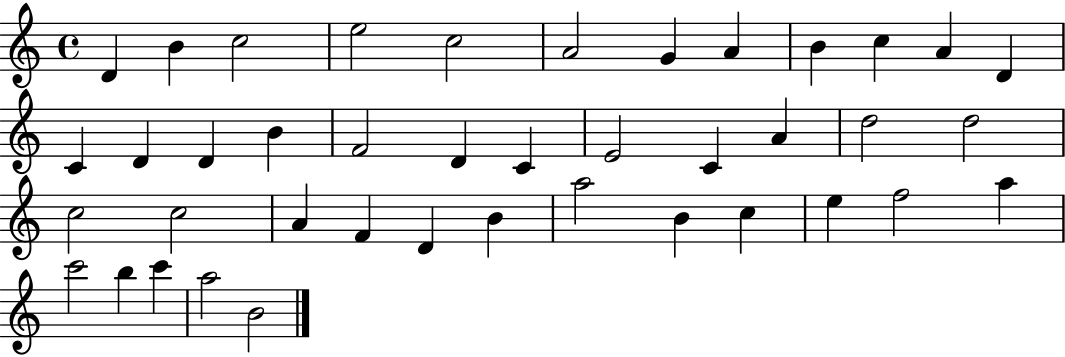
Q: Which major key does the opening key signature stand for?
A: C major